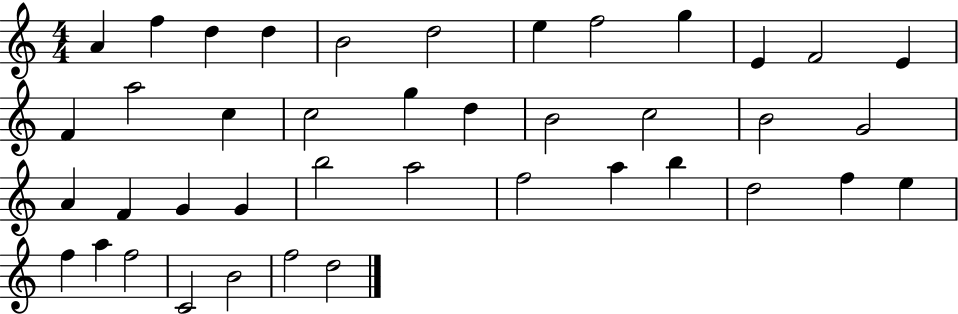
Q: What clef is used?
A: treble